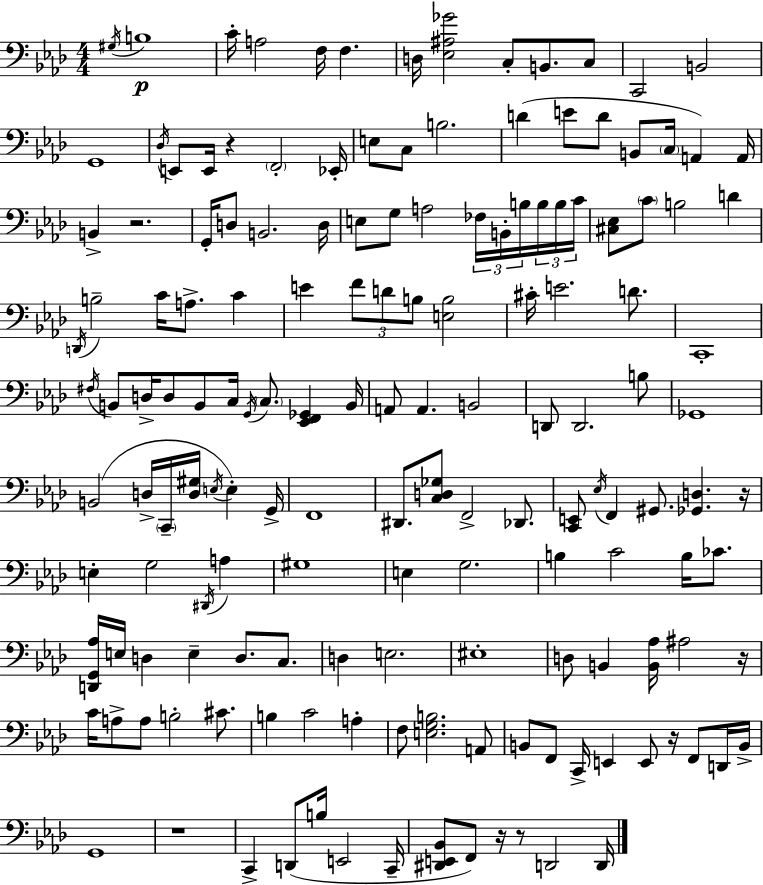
X:1
T:
M:4/4
L:1/8
K:Ab clef=bass
{/^G,/2} !p!=B,8 | .C/2 =A,4 F,/2 F,3 | =D,/2 [E,^A,_G]4 .C, =B,,3/2 C, | C,,4 =B,,4 |
G,,8 | {/D,/2} =E,, =E,,/2 z2 .F,,4 ._E,,/2 | =E, C, =B,6 | (=D2 =E =D =B,, C,/2 =A,,2) =A,,/2 |
!accent!=B,,2 z6 | .G,,/2 =D, =B,,6 =D,/2 | =E, G, =A,4 (3_F,/2 .=B,,/2 =B,/2 (3=B,/2 =B,/2 C/2 | [^C,E,] =C =B,4 =D2 |
{/=D,,/2} !tenuto!=B,4 C/2 !accent!=A,3/2 C2 | =E2 (3F =D =B, [=E,=B,]4 | .^C/2 =E6 =D3/2 | .C,,8 |
{/^F,/2} =B,, !accent!=D,/2 =D, =B,, C,/2 {/G,,/2} C,3/2 [E,,=F,,_G,,]2 =B,,/2 | =A,, =A,,3 =B,,4 | =D,, =D,,6 =B, | _G,,8 |
(=B,,4 !accent!=D,/2 !tenuto!C,,/2 [=D,^G,]/2 {/=E,/2} .=E,2) !accent!=G,,/2 | F,,8 | ^D,,3/2 [C,=D,_G,] !accent!F,,4 _D,,3/2 | [C,,=E,,] {/_E,/2} F,,2 ^G,,3/2 [_G,,=D,]3 z/2 |
.=E,2 G,4 {/^D,,/2} =A,2 | ^G,8 | =E,2 G,6 | =B,2 C4 =B,/2 _C3/2 |
[=D,,G,,A,]/2 =E,/2 =D,2 !tenuto!=E,2 =D,3/2 C,3/2 | =D,2 =E,6 | .^E,8 | =D, =B,,2 [=B,,A,]/2 ^A,4 z/2 |
C/2 !accent!=A, =A, .=B,4 ^C3/2 | =B,2 C4 .=A,2 | F, [=E,G,=B,]6 =A,, | =B,, F,, !accent!C,,/2 =E,,2 =E,, z/2 F,, =D,,/2 !accent!=B,,/2 |
G,,8 | z8 | !accent!C,,2 (=D,, =B,/2 =E,,4 !tenuto!C,,/2 | [^D,,=E,,B,,] F,,) z/2 z =D,,4 =D,,/2 |]